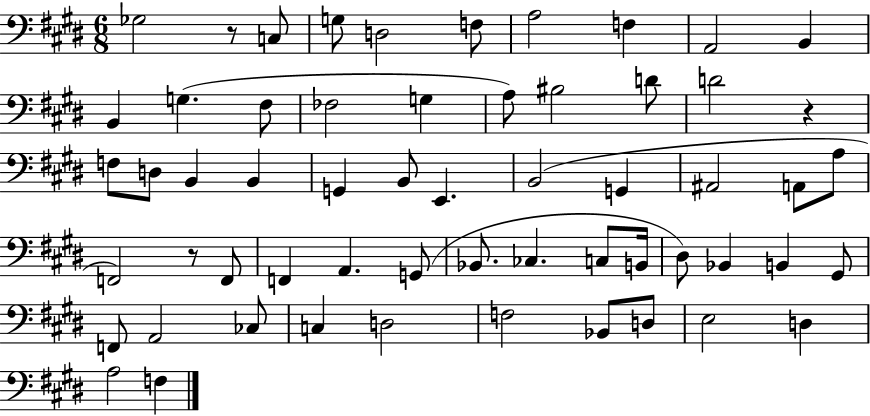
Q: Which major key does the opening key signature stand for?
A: E major